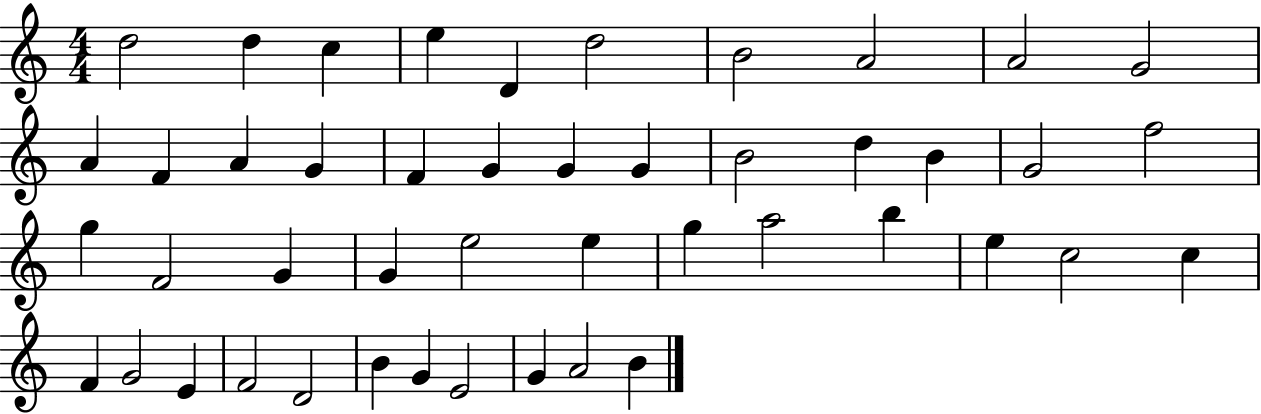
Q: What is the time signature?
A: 4/4